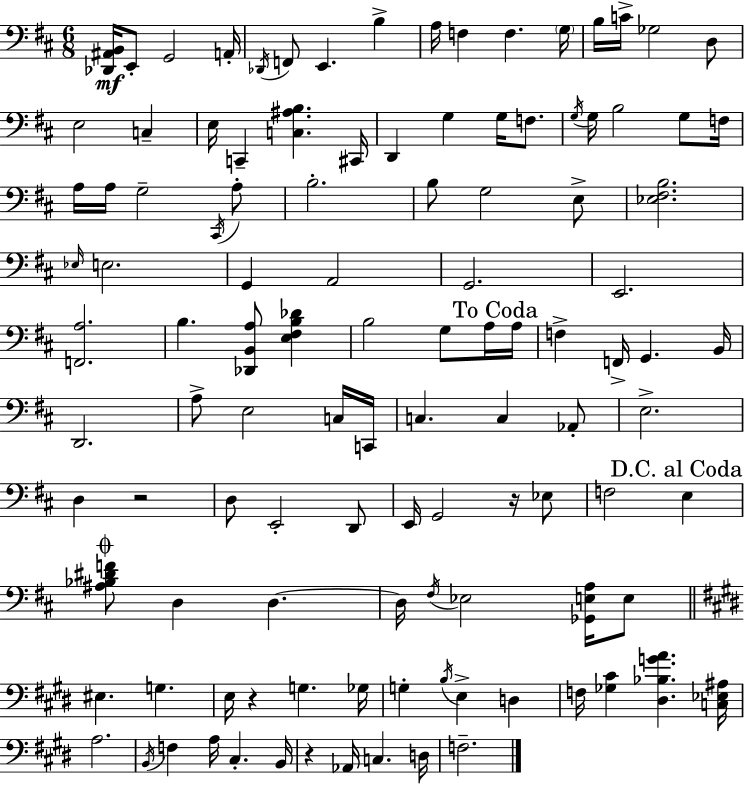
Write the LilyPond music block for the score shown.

{
  \clef bass
  \numericTimeSignature
  \time 6/8
  \key d \major
  <des, ais, b,>16\mf e,8-. g,2 a,16-. | \acciaccatura { des,16 } f,8 e,4. b4-> | a16 f4 f4. \parenthesize g16 | b16 c'16-> ges2 d8 | \break e2 c4-- | e16 c,4-- <c ais b>4. cis,16 | d,4 g4 g16 f8. | \acciaccatura { g16 } g16 b2 g8 f16 | \break a16 a16 g2-- \acciaccatura { cis,16 } a8-. | b2.-. | b8 g2 e8-> | <ees fis b>2. | \break \grace { ees16 } e2. | g,4 a,2 | g,2. | e,2. | \break <f, a>2. | b4. <des, b, a>8 <e fis b des'>4 | b2 g8 a16 a16 | \once \override Score.RehearsalMark.break-visibility = #begin-of-line-invisible \once \override Score.RehearsalMark.self-alignment-X = #RIGHT \mark "To Coda" f4-> f,16-> g,4. b,16 | \break d,2. | a8-> e2 c16 c,16 | c4. c4 aes,8-. | e2.-> | \break d4 r2 | d8 e,2-. d,8 | e,16 g,2 r16 ees8 | f2 e4 | \break \once \override Score.RehearsalMark.break-visibility = #begin-of-line-invisible \once \override Score.RehearsalMark.self-alignment-X = #RIGHT \mark "D.C. al Coda" <>^\markup { \musicglyph "scripts.coda" } <ais bes dis' f'>8 d4 d4.~ | d16 \acciaccatura { fis16 } ees2 <ges, e a>16 e8 | \bar "||" \break \key e \major eis4. g4. | e16 r4 g4. ges16 | g4-. \acciaccatura { b16 } e4-> d4 | f16 <ges cis'>4 <dis bes g' a'>4. <c ees ais>16 | \break a2. | \acciaccatura { b,16 } f4 a16 cis4.-. b,16 | r4 aes,16 c4. d16 | f2.-- | \break \bar "|."
}